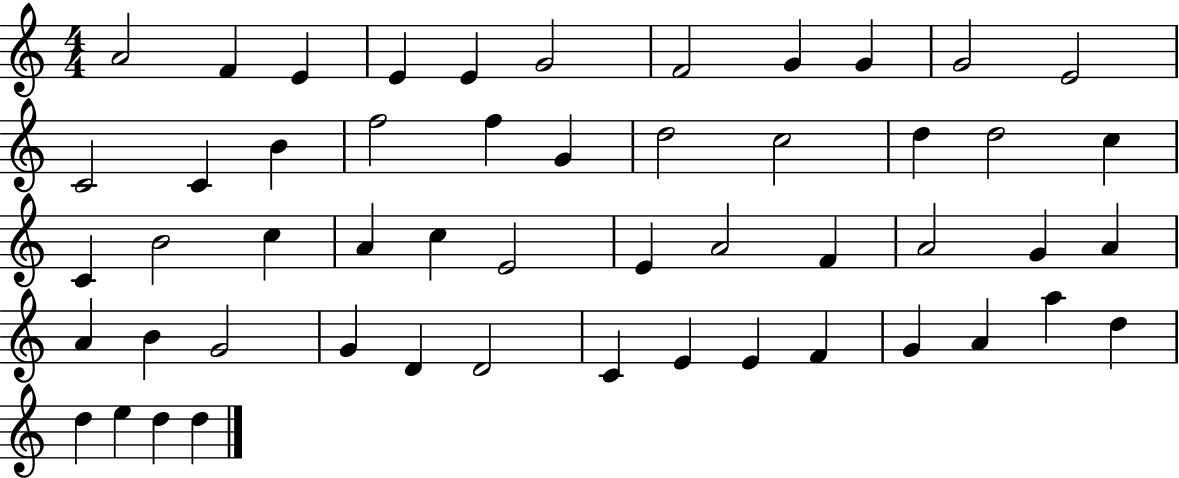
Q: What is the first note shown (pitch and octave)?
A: A4